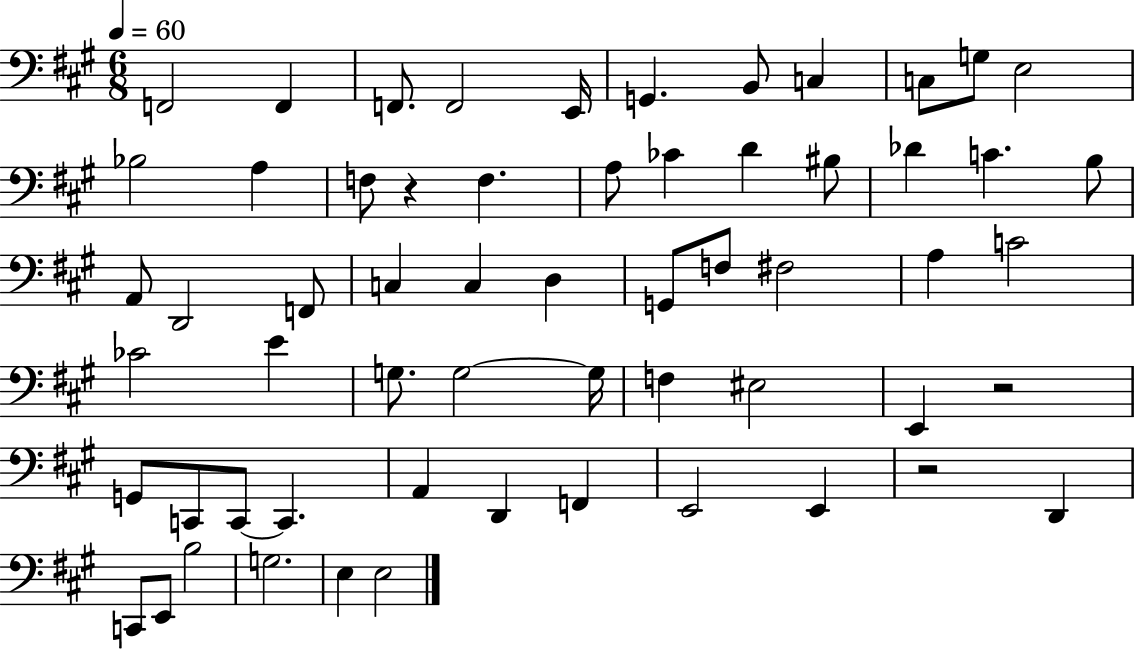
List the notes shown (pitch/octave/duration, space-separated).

F2/h F2/q F2/e. F2/h E2/s G2/q. B2/e C3/q C3/e G3/e E3/h Bb3/h A3/q F3/e R/q F3/q. A3/e Cb4/q D4/q B#3/e Db4/q C4/q. B3/e A2/e D2/h F2/e C3/q C3/q D3/q G2/e F3/e F#3/h A3/q C4/h Cb4/h E4/q G3/e. G3/h G3/s F3/q E#3/h E2/q R/h G2/e C2/e C2/e C2/q. A2/q D2/q F2/q E2/h E2/q R/h D2/q C2/e E2/e B3/h G3/h. E3/q E3/h